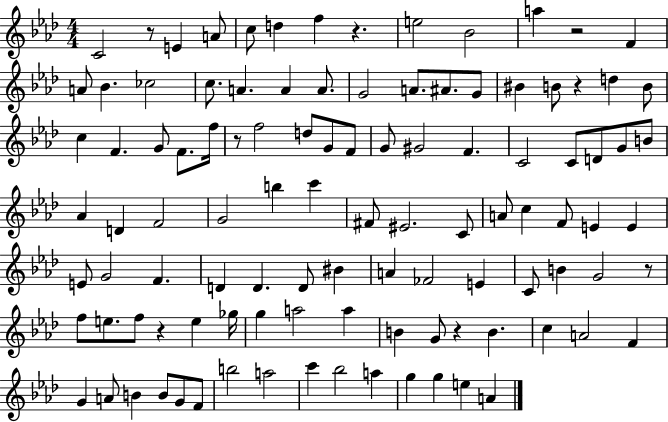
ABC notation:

X:1
T:
M:4/4
L:1/8
K:Ab
C4 z =E2 =A | c =d2 f2 z3 | =e4 B4 | =a2 z4 F2 |
=A B3 _c4 | c3/2 =A3 =A2 =A3/2 | G4 =A3/2 ^A3/2 G | ^B2 =B z2 =d2 =B |
c2 F3 G F3/2 f/2 | z f4 =d G F | G ^G4 F3 | C4 C =D G =B |
A2 =D2 F4 | G4 =b2 c'2 | ^F ^E6 C | =A c2 F =E2 =E2 |
=E G4 F3 | =D2 =D3 =D ^B2 | =A2 _F4 =E2 | C =B2 G4 z |
f =e3/2 f z2 =e2 _g/2 | g2 =a4 =a2 | =B2 G z2 =B3 | c2 =A4 F2 |
G2 =A =B2 =B G F | =b4 =a4 | c'2 b4 =a2 | g2 g2 =e2 =A2 |]